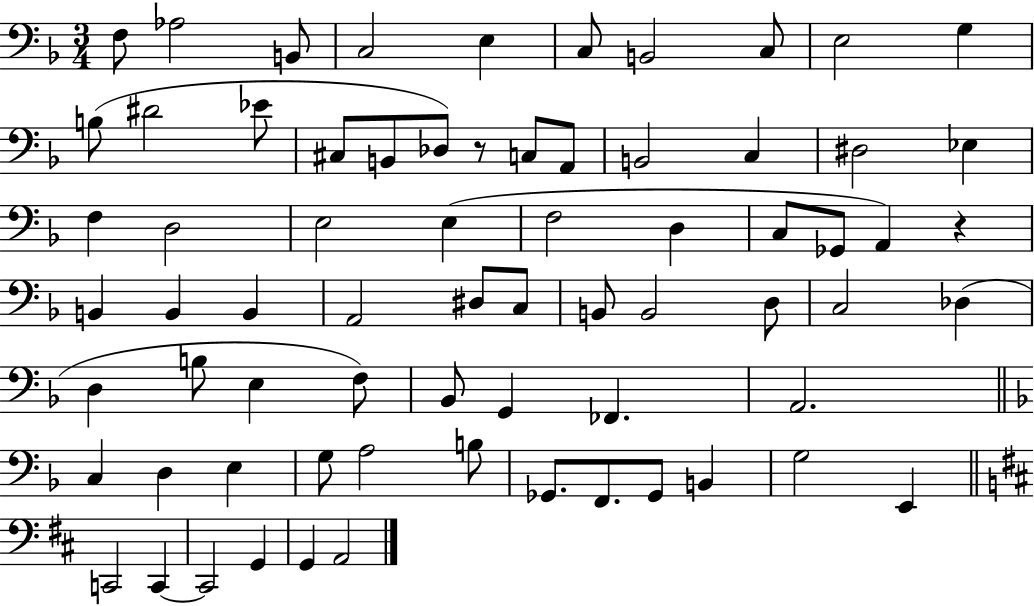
{
  \clef bass
  \numericTimeSignature
  \time 3/4
  \key f \major
  f8 aes2 b,8 | c2 e4 | c8 b,2 c8 | e2 g4 | \break b8( dis'2 ees'8 | cis8 b,8 des8) r8 c8 a,8 | b,2 c4 | dis2 ees4 | \break f4 d2 | e2 e4( | f2 d4 | c8 ges,8 a,4) r4 | \break b,4 b,4 b,4 | a,2 dis8 c8 | b,8 b,2 d8 | c2 des4( | \break d4 b8 e4 f8) | bes,8 g,4 fes,4. | a,2. | \bar "||" \break \key f \major c4 d4 e4 | g8 a2 b8 | ges,8. f,8. ges,8 b,4 | g2 e,4 | \break \bar "||" \break \key d \major c,2 c,4~ | c,2 g,4 | g,4 a,2 | \bar "|."
}